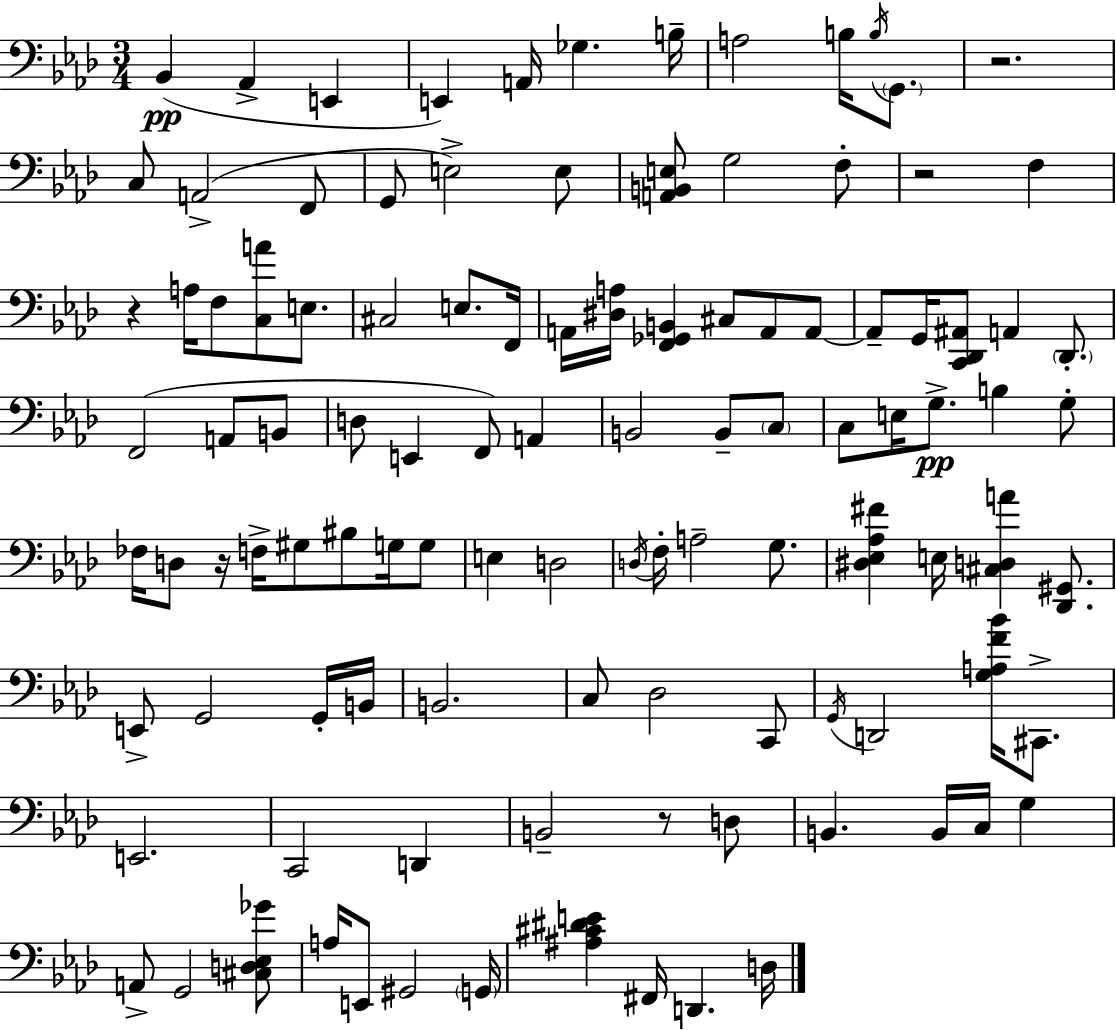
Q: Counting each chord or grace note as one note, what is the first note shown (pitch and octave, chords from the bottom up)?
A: Bb2